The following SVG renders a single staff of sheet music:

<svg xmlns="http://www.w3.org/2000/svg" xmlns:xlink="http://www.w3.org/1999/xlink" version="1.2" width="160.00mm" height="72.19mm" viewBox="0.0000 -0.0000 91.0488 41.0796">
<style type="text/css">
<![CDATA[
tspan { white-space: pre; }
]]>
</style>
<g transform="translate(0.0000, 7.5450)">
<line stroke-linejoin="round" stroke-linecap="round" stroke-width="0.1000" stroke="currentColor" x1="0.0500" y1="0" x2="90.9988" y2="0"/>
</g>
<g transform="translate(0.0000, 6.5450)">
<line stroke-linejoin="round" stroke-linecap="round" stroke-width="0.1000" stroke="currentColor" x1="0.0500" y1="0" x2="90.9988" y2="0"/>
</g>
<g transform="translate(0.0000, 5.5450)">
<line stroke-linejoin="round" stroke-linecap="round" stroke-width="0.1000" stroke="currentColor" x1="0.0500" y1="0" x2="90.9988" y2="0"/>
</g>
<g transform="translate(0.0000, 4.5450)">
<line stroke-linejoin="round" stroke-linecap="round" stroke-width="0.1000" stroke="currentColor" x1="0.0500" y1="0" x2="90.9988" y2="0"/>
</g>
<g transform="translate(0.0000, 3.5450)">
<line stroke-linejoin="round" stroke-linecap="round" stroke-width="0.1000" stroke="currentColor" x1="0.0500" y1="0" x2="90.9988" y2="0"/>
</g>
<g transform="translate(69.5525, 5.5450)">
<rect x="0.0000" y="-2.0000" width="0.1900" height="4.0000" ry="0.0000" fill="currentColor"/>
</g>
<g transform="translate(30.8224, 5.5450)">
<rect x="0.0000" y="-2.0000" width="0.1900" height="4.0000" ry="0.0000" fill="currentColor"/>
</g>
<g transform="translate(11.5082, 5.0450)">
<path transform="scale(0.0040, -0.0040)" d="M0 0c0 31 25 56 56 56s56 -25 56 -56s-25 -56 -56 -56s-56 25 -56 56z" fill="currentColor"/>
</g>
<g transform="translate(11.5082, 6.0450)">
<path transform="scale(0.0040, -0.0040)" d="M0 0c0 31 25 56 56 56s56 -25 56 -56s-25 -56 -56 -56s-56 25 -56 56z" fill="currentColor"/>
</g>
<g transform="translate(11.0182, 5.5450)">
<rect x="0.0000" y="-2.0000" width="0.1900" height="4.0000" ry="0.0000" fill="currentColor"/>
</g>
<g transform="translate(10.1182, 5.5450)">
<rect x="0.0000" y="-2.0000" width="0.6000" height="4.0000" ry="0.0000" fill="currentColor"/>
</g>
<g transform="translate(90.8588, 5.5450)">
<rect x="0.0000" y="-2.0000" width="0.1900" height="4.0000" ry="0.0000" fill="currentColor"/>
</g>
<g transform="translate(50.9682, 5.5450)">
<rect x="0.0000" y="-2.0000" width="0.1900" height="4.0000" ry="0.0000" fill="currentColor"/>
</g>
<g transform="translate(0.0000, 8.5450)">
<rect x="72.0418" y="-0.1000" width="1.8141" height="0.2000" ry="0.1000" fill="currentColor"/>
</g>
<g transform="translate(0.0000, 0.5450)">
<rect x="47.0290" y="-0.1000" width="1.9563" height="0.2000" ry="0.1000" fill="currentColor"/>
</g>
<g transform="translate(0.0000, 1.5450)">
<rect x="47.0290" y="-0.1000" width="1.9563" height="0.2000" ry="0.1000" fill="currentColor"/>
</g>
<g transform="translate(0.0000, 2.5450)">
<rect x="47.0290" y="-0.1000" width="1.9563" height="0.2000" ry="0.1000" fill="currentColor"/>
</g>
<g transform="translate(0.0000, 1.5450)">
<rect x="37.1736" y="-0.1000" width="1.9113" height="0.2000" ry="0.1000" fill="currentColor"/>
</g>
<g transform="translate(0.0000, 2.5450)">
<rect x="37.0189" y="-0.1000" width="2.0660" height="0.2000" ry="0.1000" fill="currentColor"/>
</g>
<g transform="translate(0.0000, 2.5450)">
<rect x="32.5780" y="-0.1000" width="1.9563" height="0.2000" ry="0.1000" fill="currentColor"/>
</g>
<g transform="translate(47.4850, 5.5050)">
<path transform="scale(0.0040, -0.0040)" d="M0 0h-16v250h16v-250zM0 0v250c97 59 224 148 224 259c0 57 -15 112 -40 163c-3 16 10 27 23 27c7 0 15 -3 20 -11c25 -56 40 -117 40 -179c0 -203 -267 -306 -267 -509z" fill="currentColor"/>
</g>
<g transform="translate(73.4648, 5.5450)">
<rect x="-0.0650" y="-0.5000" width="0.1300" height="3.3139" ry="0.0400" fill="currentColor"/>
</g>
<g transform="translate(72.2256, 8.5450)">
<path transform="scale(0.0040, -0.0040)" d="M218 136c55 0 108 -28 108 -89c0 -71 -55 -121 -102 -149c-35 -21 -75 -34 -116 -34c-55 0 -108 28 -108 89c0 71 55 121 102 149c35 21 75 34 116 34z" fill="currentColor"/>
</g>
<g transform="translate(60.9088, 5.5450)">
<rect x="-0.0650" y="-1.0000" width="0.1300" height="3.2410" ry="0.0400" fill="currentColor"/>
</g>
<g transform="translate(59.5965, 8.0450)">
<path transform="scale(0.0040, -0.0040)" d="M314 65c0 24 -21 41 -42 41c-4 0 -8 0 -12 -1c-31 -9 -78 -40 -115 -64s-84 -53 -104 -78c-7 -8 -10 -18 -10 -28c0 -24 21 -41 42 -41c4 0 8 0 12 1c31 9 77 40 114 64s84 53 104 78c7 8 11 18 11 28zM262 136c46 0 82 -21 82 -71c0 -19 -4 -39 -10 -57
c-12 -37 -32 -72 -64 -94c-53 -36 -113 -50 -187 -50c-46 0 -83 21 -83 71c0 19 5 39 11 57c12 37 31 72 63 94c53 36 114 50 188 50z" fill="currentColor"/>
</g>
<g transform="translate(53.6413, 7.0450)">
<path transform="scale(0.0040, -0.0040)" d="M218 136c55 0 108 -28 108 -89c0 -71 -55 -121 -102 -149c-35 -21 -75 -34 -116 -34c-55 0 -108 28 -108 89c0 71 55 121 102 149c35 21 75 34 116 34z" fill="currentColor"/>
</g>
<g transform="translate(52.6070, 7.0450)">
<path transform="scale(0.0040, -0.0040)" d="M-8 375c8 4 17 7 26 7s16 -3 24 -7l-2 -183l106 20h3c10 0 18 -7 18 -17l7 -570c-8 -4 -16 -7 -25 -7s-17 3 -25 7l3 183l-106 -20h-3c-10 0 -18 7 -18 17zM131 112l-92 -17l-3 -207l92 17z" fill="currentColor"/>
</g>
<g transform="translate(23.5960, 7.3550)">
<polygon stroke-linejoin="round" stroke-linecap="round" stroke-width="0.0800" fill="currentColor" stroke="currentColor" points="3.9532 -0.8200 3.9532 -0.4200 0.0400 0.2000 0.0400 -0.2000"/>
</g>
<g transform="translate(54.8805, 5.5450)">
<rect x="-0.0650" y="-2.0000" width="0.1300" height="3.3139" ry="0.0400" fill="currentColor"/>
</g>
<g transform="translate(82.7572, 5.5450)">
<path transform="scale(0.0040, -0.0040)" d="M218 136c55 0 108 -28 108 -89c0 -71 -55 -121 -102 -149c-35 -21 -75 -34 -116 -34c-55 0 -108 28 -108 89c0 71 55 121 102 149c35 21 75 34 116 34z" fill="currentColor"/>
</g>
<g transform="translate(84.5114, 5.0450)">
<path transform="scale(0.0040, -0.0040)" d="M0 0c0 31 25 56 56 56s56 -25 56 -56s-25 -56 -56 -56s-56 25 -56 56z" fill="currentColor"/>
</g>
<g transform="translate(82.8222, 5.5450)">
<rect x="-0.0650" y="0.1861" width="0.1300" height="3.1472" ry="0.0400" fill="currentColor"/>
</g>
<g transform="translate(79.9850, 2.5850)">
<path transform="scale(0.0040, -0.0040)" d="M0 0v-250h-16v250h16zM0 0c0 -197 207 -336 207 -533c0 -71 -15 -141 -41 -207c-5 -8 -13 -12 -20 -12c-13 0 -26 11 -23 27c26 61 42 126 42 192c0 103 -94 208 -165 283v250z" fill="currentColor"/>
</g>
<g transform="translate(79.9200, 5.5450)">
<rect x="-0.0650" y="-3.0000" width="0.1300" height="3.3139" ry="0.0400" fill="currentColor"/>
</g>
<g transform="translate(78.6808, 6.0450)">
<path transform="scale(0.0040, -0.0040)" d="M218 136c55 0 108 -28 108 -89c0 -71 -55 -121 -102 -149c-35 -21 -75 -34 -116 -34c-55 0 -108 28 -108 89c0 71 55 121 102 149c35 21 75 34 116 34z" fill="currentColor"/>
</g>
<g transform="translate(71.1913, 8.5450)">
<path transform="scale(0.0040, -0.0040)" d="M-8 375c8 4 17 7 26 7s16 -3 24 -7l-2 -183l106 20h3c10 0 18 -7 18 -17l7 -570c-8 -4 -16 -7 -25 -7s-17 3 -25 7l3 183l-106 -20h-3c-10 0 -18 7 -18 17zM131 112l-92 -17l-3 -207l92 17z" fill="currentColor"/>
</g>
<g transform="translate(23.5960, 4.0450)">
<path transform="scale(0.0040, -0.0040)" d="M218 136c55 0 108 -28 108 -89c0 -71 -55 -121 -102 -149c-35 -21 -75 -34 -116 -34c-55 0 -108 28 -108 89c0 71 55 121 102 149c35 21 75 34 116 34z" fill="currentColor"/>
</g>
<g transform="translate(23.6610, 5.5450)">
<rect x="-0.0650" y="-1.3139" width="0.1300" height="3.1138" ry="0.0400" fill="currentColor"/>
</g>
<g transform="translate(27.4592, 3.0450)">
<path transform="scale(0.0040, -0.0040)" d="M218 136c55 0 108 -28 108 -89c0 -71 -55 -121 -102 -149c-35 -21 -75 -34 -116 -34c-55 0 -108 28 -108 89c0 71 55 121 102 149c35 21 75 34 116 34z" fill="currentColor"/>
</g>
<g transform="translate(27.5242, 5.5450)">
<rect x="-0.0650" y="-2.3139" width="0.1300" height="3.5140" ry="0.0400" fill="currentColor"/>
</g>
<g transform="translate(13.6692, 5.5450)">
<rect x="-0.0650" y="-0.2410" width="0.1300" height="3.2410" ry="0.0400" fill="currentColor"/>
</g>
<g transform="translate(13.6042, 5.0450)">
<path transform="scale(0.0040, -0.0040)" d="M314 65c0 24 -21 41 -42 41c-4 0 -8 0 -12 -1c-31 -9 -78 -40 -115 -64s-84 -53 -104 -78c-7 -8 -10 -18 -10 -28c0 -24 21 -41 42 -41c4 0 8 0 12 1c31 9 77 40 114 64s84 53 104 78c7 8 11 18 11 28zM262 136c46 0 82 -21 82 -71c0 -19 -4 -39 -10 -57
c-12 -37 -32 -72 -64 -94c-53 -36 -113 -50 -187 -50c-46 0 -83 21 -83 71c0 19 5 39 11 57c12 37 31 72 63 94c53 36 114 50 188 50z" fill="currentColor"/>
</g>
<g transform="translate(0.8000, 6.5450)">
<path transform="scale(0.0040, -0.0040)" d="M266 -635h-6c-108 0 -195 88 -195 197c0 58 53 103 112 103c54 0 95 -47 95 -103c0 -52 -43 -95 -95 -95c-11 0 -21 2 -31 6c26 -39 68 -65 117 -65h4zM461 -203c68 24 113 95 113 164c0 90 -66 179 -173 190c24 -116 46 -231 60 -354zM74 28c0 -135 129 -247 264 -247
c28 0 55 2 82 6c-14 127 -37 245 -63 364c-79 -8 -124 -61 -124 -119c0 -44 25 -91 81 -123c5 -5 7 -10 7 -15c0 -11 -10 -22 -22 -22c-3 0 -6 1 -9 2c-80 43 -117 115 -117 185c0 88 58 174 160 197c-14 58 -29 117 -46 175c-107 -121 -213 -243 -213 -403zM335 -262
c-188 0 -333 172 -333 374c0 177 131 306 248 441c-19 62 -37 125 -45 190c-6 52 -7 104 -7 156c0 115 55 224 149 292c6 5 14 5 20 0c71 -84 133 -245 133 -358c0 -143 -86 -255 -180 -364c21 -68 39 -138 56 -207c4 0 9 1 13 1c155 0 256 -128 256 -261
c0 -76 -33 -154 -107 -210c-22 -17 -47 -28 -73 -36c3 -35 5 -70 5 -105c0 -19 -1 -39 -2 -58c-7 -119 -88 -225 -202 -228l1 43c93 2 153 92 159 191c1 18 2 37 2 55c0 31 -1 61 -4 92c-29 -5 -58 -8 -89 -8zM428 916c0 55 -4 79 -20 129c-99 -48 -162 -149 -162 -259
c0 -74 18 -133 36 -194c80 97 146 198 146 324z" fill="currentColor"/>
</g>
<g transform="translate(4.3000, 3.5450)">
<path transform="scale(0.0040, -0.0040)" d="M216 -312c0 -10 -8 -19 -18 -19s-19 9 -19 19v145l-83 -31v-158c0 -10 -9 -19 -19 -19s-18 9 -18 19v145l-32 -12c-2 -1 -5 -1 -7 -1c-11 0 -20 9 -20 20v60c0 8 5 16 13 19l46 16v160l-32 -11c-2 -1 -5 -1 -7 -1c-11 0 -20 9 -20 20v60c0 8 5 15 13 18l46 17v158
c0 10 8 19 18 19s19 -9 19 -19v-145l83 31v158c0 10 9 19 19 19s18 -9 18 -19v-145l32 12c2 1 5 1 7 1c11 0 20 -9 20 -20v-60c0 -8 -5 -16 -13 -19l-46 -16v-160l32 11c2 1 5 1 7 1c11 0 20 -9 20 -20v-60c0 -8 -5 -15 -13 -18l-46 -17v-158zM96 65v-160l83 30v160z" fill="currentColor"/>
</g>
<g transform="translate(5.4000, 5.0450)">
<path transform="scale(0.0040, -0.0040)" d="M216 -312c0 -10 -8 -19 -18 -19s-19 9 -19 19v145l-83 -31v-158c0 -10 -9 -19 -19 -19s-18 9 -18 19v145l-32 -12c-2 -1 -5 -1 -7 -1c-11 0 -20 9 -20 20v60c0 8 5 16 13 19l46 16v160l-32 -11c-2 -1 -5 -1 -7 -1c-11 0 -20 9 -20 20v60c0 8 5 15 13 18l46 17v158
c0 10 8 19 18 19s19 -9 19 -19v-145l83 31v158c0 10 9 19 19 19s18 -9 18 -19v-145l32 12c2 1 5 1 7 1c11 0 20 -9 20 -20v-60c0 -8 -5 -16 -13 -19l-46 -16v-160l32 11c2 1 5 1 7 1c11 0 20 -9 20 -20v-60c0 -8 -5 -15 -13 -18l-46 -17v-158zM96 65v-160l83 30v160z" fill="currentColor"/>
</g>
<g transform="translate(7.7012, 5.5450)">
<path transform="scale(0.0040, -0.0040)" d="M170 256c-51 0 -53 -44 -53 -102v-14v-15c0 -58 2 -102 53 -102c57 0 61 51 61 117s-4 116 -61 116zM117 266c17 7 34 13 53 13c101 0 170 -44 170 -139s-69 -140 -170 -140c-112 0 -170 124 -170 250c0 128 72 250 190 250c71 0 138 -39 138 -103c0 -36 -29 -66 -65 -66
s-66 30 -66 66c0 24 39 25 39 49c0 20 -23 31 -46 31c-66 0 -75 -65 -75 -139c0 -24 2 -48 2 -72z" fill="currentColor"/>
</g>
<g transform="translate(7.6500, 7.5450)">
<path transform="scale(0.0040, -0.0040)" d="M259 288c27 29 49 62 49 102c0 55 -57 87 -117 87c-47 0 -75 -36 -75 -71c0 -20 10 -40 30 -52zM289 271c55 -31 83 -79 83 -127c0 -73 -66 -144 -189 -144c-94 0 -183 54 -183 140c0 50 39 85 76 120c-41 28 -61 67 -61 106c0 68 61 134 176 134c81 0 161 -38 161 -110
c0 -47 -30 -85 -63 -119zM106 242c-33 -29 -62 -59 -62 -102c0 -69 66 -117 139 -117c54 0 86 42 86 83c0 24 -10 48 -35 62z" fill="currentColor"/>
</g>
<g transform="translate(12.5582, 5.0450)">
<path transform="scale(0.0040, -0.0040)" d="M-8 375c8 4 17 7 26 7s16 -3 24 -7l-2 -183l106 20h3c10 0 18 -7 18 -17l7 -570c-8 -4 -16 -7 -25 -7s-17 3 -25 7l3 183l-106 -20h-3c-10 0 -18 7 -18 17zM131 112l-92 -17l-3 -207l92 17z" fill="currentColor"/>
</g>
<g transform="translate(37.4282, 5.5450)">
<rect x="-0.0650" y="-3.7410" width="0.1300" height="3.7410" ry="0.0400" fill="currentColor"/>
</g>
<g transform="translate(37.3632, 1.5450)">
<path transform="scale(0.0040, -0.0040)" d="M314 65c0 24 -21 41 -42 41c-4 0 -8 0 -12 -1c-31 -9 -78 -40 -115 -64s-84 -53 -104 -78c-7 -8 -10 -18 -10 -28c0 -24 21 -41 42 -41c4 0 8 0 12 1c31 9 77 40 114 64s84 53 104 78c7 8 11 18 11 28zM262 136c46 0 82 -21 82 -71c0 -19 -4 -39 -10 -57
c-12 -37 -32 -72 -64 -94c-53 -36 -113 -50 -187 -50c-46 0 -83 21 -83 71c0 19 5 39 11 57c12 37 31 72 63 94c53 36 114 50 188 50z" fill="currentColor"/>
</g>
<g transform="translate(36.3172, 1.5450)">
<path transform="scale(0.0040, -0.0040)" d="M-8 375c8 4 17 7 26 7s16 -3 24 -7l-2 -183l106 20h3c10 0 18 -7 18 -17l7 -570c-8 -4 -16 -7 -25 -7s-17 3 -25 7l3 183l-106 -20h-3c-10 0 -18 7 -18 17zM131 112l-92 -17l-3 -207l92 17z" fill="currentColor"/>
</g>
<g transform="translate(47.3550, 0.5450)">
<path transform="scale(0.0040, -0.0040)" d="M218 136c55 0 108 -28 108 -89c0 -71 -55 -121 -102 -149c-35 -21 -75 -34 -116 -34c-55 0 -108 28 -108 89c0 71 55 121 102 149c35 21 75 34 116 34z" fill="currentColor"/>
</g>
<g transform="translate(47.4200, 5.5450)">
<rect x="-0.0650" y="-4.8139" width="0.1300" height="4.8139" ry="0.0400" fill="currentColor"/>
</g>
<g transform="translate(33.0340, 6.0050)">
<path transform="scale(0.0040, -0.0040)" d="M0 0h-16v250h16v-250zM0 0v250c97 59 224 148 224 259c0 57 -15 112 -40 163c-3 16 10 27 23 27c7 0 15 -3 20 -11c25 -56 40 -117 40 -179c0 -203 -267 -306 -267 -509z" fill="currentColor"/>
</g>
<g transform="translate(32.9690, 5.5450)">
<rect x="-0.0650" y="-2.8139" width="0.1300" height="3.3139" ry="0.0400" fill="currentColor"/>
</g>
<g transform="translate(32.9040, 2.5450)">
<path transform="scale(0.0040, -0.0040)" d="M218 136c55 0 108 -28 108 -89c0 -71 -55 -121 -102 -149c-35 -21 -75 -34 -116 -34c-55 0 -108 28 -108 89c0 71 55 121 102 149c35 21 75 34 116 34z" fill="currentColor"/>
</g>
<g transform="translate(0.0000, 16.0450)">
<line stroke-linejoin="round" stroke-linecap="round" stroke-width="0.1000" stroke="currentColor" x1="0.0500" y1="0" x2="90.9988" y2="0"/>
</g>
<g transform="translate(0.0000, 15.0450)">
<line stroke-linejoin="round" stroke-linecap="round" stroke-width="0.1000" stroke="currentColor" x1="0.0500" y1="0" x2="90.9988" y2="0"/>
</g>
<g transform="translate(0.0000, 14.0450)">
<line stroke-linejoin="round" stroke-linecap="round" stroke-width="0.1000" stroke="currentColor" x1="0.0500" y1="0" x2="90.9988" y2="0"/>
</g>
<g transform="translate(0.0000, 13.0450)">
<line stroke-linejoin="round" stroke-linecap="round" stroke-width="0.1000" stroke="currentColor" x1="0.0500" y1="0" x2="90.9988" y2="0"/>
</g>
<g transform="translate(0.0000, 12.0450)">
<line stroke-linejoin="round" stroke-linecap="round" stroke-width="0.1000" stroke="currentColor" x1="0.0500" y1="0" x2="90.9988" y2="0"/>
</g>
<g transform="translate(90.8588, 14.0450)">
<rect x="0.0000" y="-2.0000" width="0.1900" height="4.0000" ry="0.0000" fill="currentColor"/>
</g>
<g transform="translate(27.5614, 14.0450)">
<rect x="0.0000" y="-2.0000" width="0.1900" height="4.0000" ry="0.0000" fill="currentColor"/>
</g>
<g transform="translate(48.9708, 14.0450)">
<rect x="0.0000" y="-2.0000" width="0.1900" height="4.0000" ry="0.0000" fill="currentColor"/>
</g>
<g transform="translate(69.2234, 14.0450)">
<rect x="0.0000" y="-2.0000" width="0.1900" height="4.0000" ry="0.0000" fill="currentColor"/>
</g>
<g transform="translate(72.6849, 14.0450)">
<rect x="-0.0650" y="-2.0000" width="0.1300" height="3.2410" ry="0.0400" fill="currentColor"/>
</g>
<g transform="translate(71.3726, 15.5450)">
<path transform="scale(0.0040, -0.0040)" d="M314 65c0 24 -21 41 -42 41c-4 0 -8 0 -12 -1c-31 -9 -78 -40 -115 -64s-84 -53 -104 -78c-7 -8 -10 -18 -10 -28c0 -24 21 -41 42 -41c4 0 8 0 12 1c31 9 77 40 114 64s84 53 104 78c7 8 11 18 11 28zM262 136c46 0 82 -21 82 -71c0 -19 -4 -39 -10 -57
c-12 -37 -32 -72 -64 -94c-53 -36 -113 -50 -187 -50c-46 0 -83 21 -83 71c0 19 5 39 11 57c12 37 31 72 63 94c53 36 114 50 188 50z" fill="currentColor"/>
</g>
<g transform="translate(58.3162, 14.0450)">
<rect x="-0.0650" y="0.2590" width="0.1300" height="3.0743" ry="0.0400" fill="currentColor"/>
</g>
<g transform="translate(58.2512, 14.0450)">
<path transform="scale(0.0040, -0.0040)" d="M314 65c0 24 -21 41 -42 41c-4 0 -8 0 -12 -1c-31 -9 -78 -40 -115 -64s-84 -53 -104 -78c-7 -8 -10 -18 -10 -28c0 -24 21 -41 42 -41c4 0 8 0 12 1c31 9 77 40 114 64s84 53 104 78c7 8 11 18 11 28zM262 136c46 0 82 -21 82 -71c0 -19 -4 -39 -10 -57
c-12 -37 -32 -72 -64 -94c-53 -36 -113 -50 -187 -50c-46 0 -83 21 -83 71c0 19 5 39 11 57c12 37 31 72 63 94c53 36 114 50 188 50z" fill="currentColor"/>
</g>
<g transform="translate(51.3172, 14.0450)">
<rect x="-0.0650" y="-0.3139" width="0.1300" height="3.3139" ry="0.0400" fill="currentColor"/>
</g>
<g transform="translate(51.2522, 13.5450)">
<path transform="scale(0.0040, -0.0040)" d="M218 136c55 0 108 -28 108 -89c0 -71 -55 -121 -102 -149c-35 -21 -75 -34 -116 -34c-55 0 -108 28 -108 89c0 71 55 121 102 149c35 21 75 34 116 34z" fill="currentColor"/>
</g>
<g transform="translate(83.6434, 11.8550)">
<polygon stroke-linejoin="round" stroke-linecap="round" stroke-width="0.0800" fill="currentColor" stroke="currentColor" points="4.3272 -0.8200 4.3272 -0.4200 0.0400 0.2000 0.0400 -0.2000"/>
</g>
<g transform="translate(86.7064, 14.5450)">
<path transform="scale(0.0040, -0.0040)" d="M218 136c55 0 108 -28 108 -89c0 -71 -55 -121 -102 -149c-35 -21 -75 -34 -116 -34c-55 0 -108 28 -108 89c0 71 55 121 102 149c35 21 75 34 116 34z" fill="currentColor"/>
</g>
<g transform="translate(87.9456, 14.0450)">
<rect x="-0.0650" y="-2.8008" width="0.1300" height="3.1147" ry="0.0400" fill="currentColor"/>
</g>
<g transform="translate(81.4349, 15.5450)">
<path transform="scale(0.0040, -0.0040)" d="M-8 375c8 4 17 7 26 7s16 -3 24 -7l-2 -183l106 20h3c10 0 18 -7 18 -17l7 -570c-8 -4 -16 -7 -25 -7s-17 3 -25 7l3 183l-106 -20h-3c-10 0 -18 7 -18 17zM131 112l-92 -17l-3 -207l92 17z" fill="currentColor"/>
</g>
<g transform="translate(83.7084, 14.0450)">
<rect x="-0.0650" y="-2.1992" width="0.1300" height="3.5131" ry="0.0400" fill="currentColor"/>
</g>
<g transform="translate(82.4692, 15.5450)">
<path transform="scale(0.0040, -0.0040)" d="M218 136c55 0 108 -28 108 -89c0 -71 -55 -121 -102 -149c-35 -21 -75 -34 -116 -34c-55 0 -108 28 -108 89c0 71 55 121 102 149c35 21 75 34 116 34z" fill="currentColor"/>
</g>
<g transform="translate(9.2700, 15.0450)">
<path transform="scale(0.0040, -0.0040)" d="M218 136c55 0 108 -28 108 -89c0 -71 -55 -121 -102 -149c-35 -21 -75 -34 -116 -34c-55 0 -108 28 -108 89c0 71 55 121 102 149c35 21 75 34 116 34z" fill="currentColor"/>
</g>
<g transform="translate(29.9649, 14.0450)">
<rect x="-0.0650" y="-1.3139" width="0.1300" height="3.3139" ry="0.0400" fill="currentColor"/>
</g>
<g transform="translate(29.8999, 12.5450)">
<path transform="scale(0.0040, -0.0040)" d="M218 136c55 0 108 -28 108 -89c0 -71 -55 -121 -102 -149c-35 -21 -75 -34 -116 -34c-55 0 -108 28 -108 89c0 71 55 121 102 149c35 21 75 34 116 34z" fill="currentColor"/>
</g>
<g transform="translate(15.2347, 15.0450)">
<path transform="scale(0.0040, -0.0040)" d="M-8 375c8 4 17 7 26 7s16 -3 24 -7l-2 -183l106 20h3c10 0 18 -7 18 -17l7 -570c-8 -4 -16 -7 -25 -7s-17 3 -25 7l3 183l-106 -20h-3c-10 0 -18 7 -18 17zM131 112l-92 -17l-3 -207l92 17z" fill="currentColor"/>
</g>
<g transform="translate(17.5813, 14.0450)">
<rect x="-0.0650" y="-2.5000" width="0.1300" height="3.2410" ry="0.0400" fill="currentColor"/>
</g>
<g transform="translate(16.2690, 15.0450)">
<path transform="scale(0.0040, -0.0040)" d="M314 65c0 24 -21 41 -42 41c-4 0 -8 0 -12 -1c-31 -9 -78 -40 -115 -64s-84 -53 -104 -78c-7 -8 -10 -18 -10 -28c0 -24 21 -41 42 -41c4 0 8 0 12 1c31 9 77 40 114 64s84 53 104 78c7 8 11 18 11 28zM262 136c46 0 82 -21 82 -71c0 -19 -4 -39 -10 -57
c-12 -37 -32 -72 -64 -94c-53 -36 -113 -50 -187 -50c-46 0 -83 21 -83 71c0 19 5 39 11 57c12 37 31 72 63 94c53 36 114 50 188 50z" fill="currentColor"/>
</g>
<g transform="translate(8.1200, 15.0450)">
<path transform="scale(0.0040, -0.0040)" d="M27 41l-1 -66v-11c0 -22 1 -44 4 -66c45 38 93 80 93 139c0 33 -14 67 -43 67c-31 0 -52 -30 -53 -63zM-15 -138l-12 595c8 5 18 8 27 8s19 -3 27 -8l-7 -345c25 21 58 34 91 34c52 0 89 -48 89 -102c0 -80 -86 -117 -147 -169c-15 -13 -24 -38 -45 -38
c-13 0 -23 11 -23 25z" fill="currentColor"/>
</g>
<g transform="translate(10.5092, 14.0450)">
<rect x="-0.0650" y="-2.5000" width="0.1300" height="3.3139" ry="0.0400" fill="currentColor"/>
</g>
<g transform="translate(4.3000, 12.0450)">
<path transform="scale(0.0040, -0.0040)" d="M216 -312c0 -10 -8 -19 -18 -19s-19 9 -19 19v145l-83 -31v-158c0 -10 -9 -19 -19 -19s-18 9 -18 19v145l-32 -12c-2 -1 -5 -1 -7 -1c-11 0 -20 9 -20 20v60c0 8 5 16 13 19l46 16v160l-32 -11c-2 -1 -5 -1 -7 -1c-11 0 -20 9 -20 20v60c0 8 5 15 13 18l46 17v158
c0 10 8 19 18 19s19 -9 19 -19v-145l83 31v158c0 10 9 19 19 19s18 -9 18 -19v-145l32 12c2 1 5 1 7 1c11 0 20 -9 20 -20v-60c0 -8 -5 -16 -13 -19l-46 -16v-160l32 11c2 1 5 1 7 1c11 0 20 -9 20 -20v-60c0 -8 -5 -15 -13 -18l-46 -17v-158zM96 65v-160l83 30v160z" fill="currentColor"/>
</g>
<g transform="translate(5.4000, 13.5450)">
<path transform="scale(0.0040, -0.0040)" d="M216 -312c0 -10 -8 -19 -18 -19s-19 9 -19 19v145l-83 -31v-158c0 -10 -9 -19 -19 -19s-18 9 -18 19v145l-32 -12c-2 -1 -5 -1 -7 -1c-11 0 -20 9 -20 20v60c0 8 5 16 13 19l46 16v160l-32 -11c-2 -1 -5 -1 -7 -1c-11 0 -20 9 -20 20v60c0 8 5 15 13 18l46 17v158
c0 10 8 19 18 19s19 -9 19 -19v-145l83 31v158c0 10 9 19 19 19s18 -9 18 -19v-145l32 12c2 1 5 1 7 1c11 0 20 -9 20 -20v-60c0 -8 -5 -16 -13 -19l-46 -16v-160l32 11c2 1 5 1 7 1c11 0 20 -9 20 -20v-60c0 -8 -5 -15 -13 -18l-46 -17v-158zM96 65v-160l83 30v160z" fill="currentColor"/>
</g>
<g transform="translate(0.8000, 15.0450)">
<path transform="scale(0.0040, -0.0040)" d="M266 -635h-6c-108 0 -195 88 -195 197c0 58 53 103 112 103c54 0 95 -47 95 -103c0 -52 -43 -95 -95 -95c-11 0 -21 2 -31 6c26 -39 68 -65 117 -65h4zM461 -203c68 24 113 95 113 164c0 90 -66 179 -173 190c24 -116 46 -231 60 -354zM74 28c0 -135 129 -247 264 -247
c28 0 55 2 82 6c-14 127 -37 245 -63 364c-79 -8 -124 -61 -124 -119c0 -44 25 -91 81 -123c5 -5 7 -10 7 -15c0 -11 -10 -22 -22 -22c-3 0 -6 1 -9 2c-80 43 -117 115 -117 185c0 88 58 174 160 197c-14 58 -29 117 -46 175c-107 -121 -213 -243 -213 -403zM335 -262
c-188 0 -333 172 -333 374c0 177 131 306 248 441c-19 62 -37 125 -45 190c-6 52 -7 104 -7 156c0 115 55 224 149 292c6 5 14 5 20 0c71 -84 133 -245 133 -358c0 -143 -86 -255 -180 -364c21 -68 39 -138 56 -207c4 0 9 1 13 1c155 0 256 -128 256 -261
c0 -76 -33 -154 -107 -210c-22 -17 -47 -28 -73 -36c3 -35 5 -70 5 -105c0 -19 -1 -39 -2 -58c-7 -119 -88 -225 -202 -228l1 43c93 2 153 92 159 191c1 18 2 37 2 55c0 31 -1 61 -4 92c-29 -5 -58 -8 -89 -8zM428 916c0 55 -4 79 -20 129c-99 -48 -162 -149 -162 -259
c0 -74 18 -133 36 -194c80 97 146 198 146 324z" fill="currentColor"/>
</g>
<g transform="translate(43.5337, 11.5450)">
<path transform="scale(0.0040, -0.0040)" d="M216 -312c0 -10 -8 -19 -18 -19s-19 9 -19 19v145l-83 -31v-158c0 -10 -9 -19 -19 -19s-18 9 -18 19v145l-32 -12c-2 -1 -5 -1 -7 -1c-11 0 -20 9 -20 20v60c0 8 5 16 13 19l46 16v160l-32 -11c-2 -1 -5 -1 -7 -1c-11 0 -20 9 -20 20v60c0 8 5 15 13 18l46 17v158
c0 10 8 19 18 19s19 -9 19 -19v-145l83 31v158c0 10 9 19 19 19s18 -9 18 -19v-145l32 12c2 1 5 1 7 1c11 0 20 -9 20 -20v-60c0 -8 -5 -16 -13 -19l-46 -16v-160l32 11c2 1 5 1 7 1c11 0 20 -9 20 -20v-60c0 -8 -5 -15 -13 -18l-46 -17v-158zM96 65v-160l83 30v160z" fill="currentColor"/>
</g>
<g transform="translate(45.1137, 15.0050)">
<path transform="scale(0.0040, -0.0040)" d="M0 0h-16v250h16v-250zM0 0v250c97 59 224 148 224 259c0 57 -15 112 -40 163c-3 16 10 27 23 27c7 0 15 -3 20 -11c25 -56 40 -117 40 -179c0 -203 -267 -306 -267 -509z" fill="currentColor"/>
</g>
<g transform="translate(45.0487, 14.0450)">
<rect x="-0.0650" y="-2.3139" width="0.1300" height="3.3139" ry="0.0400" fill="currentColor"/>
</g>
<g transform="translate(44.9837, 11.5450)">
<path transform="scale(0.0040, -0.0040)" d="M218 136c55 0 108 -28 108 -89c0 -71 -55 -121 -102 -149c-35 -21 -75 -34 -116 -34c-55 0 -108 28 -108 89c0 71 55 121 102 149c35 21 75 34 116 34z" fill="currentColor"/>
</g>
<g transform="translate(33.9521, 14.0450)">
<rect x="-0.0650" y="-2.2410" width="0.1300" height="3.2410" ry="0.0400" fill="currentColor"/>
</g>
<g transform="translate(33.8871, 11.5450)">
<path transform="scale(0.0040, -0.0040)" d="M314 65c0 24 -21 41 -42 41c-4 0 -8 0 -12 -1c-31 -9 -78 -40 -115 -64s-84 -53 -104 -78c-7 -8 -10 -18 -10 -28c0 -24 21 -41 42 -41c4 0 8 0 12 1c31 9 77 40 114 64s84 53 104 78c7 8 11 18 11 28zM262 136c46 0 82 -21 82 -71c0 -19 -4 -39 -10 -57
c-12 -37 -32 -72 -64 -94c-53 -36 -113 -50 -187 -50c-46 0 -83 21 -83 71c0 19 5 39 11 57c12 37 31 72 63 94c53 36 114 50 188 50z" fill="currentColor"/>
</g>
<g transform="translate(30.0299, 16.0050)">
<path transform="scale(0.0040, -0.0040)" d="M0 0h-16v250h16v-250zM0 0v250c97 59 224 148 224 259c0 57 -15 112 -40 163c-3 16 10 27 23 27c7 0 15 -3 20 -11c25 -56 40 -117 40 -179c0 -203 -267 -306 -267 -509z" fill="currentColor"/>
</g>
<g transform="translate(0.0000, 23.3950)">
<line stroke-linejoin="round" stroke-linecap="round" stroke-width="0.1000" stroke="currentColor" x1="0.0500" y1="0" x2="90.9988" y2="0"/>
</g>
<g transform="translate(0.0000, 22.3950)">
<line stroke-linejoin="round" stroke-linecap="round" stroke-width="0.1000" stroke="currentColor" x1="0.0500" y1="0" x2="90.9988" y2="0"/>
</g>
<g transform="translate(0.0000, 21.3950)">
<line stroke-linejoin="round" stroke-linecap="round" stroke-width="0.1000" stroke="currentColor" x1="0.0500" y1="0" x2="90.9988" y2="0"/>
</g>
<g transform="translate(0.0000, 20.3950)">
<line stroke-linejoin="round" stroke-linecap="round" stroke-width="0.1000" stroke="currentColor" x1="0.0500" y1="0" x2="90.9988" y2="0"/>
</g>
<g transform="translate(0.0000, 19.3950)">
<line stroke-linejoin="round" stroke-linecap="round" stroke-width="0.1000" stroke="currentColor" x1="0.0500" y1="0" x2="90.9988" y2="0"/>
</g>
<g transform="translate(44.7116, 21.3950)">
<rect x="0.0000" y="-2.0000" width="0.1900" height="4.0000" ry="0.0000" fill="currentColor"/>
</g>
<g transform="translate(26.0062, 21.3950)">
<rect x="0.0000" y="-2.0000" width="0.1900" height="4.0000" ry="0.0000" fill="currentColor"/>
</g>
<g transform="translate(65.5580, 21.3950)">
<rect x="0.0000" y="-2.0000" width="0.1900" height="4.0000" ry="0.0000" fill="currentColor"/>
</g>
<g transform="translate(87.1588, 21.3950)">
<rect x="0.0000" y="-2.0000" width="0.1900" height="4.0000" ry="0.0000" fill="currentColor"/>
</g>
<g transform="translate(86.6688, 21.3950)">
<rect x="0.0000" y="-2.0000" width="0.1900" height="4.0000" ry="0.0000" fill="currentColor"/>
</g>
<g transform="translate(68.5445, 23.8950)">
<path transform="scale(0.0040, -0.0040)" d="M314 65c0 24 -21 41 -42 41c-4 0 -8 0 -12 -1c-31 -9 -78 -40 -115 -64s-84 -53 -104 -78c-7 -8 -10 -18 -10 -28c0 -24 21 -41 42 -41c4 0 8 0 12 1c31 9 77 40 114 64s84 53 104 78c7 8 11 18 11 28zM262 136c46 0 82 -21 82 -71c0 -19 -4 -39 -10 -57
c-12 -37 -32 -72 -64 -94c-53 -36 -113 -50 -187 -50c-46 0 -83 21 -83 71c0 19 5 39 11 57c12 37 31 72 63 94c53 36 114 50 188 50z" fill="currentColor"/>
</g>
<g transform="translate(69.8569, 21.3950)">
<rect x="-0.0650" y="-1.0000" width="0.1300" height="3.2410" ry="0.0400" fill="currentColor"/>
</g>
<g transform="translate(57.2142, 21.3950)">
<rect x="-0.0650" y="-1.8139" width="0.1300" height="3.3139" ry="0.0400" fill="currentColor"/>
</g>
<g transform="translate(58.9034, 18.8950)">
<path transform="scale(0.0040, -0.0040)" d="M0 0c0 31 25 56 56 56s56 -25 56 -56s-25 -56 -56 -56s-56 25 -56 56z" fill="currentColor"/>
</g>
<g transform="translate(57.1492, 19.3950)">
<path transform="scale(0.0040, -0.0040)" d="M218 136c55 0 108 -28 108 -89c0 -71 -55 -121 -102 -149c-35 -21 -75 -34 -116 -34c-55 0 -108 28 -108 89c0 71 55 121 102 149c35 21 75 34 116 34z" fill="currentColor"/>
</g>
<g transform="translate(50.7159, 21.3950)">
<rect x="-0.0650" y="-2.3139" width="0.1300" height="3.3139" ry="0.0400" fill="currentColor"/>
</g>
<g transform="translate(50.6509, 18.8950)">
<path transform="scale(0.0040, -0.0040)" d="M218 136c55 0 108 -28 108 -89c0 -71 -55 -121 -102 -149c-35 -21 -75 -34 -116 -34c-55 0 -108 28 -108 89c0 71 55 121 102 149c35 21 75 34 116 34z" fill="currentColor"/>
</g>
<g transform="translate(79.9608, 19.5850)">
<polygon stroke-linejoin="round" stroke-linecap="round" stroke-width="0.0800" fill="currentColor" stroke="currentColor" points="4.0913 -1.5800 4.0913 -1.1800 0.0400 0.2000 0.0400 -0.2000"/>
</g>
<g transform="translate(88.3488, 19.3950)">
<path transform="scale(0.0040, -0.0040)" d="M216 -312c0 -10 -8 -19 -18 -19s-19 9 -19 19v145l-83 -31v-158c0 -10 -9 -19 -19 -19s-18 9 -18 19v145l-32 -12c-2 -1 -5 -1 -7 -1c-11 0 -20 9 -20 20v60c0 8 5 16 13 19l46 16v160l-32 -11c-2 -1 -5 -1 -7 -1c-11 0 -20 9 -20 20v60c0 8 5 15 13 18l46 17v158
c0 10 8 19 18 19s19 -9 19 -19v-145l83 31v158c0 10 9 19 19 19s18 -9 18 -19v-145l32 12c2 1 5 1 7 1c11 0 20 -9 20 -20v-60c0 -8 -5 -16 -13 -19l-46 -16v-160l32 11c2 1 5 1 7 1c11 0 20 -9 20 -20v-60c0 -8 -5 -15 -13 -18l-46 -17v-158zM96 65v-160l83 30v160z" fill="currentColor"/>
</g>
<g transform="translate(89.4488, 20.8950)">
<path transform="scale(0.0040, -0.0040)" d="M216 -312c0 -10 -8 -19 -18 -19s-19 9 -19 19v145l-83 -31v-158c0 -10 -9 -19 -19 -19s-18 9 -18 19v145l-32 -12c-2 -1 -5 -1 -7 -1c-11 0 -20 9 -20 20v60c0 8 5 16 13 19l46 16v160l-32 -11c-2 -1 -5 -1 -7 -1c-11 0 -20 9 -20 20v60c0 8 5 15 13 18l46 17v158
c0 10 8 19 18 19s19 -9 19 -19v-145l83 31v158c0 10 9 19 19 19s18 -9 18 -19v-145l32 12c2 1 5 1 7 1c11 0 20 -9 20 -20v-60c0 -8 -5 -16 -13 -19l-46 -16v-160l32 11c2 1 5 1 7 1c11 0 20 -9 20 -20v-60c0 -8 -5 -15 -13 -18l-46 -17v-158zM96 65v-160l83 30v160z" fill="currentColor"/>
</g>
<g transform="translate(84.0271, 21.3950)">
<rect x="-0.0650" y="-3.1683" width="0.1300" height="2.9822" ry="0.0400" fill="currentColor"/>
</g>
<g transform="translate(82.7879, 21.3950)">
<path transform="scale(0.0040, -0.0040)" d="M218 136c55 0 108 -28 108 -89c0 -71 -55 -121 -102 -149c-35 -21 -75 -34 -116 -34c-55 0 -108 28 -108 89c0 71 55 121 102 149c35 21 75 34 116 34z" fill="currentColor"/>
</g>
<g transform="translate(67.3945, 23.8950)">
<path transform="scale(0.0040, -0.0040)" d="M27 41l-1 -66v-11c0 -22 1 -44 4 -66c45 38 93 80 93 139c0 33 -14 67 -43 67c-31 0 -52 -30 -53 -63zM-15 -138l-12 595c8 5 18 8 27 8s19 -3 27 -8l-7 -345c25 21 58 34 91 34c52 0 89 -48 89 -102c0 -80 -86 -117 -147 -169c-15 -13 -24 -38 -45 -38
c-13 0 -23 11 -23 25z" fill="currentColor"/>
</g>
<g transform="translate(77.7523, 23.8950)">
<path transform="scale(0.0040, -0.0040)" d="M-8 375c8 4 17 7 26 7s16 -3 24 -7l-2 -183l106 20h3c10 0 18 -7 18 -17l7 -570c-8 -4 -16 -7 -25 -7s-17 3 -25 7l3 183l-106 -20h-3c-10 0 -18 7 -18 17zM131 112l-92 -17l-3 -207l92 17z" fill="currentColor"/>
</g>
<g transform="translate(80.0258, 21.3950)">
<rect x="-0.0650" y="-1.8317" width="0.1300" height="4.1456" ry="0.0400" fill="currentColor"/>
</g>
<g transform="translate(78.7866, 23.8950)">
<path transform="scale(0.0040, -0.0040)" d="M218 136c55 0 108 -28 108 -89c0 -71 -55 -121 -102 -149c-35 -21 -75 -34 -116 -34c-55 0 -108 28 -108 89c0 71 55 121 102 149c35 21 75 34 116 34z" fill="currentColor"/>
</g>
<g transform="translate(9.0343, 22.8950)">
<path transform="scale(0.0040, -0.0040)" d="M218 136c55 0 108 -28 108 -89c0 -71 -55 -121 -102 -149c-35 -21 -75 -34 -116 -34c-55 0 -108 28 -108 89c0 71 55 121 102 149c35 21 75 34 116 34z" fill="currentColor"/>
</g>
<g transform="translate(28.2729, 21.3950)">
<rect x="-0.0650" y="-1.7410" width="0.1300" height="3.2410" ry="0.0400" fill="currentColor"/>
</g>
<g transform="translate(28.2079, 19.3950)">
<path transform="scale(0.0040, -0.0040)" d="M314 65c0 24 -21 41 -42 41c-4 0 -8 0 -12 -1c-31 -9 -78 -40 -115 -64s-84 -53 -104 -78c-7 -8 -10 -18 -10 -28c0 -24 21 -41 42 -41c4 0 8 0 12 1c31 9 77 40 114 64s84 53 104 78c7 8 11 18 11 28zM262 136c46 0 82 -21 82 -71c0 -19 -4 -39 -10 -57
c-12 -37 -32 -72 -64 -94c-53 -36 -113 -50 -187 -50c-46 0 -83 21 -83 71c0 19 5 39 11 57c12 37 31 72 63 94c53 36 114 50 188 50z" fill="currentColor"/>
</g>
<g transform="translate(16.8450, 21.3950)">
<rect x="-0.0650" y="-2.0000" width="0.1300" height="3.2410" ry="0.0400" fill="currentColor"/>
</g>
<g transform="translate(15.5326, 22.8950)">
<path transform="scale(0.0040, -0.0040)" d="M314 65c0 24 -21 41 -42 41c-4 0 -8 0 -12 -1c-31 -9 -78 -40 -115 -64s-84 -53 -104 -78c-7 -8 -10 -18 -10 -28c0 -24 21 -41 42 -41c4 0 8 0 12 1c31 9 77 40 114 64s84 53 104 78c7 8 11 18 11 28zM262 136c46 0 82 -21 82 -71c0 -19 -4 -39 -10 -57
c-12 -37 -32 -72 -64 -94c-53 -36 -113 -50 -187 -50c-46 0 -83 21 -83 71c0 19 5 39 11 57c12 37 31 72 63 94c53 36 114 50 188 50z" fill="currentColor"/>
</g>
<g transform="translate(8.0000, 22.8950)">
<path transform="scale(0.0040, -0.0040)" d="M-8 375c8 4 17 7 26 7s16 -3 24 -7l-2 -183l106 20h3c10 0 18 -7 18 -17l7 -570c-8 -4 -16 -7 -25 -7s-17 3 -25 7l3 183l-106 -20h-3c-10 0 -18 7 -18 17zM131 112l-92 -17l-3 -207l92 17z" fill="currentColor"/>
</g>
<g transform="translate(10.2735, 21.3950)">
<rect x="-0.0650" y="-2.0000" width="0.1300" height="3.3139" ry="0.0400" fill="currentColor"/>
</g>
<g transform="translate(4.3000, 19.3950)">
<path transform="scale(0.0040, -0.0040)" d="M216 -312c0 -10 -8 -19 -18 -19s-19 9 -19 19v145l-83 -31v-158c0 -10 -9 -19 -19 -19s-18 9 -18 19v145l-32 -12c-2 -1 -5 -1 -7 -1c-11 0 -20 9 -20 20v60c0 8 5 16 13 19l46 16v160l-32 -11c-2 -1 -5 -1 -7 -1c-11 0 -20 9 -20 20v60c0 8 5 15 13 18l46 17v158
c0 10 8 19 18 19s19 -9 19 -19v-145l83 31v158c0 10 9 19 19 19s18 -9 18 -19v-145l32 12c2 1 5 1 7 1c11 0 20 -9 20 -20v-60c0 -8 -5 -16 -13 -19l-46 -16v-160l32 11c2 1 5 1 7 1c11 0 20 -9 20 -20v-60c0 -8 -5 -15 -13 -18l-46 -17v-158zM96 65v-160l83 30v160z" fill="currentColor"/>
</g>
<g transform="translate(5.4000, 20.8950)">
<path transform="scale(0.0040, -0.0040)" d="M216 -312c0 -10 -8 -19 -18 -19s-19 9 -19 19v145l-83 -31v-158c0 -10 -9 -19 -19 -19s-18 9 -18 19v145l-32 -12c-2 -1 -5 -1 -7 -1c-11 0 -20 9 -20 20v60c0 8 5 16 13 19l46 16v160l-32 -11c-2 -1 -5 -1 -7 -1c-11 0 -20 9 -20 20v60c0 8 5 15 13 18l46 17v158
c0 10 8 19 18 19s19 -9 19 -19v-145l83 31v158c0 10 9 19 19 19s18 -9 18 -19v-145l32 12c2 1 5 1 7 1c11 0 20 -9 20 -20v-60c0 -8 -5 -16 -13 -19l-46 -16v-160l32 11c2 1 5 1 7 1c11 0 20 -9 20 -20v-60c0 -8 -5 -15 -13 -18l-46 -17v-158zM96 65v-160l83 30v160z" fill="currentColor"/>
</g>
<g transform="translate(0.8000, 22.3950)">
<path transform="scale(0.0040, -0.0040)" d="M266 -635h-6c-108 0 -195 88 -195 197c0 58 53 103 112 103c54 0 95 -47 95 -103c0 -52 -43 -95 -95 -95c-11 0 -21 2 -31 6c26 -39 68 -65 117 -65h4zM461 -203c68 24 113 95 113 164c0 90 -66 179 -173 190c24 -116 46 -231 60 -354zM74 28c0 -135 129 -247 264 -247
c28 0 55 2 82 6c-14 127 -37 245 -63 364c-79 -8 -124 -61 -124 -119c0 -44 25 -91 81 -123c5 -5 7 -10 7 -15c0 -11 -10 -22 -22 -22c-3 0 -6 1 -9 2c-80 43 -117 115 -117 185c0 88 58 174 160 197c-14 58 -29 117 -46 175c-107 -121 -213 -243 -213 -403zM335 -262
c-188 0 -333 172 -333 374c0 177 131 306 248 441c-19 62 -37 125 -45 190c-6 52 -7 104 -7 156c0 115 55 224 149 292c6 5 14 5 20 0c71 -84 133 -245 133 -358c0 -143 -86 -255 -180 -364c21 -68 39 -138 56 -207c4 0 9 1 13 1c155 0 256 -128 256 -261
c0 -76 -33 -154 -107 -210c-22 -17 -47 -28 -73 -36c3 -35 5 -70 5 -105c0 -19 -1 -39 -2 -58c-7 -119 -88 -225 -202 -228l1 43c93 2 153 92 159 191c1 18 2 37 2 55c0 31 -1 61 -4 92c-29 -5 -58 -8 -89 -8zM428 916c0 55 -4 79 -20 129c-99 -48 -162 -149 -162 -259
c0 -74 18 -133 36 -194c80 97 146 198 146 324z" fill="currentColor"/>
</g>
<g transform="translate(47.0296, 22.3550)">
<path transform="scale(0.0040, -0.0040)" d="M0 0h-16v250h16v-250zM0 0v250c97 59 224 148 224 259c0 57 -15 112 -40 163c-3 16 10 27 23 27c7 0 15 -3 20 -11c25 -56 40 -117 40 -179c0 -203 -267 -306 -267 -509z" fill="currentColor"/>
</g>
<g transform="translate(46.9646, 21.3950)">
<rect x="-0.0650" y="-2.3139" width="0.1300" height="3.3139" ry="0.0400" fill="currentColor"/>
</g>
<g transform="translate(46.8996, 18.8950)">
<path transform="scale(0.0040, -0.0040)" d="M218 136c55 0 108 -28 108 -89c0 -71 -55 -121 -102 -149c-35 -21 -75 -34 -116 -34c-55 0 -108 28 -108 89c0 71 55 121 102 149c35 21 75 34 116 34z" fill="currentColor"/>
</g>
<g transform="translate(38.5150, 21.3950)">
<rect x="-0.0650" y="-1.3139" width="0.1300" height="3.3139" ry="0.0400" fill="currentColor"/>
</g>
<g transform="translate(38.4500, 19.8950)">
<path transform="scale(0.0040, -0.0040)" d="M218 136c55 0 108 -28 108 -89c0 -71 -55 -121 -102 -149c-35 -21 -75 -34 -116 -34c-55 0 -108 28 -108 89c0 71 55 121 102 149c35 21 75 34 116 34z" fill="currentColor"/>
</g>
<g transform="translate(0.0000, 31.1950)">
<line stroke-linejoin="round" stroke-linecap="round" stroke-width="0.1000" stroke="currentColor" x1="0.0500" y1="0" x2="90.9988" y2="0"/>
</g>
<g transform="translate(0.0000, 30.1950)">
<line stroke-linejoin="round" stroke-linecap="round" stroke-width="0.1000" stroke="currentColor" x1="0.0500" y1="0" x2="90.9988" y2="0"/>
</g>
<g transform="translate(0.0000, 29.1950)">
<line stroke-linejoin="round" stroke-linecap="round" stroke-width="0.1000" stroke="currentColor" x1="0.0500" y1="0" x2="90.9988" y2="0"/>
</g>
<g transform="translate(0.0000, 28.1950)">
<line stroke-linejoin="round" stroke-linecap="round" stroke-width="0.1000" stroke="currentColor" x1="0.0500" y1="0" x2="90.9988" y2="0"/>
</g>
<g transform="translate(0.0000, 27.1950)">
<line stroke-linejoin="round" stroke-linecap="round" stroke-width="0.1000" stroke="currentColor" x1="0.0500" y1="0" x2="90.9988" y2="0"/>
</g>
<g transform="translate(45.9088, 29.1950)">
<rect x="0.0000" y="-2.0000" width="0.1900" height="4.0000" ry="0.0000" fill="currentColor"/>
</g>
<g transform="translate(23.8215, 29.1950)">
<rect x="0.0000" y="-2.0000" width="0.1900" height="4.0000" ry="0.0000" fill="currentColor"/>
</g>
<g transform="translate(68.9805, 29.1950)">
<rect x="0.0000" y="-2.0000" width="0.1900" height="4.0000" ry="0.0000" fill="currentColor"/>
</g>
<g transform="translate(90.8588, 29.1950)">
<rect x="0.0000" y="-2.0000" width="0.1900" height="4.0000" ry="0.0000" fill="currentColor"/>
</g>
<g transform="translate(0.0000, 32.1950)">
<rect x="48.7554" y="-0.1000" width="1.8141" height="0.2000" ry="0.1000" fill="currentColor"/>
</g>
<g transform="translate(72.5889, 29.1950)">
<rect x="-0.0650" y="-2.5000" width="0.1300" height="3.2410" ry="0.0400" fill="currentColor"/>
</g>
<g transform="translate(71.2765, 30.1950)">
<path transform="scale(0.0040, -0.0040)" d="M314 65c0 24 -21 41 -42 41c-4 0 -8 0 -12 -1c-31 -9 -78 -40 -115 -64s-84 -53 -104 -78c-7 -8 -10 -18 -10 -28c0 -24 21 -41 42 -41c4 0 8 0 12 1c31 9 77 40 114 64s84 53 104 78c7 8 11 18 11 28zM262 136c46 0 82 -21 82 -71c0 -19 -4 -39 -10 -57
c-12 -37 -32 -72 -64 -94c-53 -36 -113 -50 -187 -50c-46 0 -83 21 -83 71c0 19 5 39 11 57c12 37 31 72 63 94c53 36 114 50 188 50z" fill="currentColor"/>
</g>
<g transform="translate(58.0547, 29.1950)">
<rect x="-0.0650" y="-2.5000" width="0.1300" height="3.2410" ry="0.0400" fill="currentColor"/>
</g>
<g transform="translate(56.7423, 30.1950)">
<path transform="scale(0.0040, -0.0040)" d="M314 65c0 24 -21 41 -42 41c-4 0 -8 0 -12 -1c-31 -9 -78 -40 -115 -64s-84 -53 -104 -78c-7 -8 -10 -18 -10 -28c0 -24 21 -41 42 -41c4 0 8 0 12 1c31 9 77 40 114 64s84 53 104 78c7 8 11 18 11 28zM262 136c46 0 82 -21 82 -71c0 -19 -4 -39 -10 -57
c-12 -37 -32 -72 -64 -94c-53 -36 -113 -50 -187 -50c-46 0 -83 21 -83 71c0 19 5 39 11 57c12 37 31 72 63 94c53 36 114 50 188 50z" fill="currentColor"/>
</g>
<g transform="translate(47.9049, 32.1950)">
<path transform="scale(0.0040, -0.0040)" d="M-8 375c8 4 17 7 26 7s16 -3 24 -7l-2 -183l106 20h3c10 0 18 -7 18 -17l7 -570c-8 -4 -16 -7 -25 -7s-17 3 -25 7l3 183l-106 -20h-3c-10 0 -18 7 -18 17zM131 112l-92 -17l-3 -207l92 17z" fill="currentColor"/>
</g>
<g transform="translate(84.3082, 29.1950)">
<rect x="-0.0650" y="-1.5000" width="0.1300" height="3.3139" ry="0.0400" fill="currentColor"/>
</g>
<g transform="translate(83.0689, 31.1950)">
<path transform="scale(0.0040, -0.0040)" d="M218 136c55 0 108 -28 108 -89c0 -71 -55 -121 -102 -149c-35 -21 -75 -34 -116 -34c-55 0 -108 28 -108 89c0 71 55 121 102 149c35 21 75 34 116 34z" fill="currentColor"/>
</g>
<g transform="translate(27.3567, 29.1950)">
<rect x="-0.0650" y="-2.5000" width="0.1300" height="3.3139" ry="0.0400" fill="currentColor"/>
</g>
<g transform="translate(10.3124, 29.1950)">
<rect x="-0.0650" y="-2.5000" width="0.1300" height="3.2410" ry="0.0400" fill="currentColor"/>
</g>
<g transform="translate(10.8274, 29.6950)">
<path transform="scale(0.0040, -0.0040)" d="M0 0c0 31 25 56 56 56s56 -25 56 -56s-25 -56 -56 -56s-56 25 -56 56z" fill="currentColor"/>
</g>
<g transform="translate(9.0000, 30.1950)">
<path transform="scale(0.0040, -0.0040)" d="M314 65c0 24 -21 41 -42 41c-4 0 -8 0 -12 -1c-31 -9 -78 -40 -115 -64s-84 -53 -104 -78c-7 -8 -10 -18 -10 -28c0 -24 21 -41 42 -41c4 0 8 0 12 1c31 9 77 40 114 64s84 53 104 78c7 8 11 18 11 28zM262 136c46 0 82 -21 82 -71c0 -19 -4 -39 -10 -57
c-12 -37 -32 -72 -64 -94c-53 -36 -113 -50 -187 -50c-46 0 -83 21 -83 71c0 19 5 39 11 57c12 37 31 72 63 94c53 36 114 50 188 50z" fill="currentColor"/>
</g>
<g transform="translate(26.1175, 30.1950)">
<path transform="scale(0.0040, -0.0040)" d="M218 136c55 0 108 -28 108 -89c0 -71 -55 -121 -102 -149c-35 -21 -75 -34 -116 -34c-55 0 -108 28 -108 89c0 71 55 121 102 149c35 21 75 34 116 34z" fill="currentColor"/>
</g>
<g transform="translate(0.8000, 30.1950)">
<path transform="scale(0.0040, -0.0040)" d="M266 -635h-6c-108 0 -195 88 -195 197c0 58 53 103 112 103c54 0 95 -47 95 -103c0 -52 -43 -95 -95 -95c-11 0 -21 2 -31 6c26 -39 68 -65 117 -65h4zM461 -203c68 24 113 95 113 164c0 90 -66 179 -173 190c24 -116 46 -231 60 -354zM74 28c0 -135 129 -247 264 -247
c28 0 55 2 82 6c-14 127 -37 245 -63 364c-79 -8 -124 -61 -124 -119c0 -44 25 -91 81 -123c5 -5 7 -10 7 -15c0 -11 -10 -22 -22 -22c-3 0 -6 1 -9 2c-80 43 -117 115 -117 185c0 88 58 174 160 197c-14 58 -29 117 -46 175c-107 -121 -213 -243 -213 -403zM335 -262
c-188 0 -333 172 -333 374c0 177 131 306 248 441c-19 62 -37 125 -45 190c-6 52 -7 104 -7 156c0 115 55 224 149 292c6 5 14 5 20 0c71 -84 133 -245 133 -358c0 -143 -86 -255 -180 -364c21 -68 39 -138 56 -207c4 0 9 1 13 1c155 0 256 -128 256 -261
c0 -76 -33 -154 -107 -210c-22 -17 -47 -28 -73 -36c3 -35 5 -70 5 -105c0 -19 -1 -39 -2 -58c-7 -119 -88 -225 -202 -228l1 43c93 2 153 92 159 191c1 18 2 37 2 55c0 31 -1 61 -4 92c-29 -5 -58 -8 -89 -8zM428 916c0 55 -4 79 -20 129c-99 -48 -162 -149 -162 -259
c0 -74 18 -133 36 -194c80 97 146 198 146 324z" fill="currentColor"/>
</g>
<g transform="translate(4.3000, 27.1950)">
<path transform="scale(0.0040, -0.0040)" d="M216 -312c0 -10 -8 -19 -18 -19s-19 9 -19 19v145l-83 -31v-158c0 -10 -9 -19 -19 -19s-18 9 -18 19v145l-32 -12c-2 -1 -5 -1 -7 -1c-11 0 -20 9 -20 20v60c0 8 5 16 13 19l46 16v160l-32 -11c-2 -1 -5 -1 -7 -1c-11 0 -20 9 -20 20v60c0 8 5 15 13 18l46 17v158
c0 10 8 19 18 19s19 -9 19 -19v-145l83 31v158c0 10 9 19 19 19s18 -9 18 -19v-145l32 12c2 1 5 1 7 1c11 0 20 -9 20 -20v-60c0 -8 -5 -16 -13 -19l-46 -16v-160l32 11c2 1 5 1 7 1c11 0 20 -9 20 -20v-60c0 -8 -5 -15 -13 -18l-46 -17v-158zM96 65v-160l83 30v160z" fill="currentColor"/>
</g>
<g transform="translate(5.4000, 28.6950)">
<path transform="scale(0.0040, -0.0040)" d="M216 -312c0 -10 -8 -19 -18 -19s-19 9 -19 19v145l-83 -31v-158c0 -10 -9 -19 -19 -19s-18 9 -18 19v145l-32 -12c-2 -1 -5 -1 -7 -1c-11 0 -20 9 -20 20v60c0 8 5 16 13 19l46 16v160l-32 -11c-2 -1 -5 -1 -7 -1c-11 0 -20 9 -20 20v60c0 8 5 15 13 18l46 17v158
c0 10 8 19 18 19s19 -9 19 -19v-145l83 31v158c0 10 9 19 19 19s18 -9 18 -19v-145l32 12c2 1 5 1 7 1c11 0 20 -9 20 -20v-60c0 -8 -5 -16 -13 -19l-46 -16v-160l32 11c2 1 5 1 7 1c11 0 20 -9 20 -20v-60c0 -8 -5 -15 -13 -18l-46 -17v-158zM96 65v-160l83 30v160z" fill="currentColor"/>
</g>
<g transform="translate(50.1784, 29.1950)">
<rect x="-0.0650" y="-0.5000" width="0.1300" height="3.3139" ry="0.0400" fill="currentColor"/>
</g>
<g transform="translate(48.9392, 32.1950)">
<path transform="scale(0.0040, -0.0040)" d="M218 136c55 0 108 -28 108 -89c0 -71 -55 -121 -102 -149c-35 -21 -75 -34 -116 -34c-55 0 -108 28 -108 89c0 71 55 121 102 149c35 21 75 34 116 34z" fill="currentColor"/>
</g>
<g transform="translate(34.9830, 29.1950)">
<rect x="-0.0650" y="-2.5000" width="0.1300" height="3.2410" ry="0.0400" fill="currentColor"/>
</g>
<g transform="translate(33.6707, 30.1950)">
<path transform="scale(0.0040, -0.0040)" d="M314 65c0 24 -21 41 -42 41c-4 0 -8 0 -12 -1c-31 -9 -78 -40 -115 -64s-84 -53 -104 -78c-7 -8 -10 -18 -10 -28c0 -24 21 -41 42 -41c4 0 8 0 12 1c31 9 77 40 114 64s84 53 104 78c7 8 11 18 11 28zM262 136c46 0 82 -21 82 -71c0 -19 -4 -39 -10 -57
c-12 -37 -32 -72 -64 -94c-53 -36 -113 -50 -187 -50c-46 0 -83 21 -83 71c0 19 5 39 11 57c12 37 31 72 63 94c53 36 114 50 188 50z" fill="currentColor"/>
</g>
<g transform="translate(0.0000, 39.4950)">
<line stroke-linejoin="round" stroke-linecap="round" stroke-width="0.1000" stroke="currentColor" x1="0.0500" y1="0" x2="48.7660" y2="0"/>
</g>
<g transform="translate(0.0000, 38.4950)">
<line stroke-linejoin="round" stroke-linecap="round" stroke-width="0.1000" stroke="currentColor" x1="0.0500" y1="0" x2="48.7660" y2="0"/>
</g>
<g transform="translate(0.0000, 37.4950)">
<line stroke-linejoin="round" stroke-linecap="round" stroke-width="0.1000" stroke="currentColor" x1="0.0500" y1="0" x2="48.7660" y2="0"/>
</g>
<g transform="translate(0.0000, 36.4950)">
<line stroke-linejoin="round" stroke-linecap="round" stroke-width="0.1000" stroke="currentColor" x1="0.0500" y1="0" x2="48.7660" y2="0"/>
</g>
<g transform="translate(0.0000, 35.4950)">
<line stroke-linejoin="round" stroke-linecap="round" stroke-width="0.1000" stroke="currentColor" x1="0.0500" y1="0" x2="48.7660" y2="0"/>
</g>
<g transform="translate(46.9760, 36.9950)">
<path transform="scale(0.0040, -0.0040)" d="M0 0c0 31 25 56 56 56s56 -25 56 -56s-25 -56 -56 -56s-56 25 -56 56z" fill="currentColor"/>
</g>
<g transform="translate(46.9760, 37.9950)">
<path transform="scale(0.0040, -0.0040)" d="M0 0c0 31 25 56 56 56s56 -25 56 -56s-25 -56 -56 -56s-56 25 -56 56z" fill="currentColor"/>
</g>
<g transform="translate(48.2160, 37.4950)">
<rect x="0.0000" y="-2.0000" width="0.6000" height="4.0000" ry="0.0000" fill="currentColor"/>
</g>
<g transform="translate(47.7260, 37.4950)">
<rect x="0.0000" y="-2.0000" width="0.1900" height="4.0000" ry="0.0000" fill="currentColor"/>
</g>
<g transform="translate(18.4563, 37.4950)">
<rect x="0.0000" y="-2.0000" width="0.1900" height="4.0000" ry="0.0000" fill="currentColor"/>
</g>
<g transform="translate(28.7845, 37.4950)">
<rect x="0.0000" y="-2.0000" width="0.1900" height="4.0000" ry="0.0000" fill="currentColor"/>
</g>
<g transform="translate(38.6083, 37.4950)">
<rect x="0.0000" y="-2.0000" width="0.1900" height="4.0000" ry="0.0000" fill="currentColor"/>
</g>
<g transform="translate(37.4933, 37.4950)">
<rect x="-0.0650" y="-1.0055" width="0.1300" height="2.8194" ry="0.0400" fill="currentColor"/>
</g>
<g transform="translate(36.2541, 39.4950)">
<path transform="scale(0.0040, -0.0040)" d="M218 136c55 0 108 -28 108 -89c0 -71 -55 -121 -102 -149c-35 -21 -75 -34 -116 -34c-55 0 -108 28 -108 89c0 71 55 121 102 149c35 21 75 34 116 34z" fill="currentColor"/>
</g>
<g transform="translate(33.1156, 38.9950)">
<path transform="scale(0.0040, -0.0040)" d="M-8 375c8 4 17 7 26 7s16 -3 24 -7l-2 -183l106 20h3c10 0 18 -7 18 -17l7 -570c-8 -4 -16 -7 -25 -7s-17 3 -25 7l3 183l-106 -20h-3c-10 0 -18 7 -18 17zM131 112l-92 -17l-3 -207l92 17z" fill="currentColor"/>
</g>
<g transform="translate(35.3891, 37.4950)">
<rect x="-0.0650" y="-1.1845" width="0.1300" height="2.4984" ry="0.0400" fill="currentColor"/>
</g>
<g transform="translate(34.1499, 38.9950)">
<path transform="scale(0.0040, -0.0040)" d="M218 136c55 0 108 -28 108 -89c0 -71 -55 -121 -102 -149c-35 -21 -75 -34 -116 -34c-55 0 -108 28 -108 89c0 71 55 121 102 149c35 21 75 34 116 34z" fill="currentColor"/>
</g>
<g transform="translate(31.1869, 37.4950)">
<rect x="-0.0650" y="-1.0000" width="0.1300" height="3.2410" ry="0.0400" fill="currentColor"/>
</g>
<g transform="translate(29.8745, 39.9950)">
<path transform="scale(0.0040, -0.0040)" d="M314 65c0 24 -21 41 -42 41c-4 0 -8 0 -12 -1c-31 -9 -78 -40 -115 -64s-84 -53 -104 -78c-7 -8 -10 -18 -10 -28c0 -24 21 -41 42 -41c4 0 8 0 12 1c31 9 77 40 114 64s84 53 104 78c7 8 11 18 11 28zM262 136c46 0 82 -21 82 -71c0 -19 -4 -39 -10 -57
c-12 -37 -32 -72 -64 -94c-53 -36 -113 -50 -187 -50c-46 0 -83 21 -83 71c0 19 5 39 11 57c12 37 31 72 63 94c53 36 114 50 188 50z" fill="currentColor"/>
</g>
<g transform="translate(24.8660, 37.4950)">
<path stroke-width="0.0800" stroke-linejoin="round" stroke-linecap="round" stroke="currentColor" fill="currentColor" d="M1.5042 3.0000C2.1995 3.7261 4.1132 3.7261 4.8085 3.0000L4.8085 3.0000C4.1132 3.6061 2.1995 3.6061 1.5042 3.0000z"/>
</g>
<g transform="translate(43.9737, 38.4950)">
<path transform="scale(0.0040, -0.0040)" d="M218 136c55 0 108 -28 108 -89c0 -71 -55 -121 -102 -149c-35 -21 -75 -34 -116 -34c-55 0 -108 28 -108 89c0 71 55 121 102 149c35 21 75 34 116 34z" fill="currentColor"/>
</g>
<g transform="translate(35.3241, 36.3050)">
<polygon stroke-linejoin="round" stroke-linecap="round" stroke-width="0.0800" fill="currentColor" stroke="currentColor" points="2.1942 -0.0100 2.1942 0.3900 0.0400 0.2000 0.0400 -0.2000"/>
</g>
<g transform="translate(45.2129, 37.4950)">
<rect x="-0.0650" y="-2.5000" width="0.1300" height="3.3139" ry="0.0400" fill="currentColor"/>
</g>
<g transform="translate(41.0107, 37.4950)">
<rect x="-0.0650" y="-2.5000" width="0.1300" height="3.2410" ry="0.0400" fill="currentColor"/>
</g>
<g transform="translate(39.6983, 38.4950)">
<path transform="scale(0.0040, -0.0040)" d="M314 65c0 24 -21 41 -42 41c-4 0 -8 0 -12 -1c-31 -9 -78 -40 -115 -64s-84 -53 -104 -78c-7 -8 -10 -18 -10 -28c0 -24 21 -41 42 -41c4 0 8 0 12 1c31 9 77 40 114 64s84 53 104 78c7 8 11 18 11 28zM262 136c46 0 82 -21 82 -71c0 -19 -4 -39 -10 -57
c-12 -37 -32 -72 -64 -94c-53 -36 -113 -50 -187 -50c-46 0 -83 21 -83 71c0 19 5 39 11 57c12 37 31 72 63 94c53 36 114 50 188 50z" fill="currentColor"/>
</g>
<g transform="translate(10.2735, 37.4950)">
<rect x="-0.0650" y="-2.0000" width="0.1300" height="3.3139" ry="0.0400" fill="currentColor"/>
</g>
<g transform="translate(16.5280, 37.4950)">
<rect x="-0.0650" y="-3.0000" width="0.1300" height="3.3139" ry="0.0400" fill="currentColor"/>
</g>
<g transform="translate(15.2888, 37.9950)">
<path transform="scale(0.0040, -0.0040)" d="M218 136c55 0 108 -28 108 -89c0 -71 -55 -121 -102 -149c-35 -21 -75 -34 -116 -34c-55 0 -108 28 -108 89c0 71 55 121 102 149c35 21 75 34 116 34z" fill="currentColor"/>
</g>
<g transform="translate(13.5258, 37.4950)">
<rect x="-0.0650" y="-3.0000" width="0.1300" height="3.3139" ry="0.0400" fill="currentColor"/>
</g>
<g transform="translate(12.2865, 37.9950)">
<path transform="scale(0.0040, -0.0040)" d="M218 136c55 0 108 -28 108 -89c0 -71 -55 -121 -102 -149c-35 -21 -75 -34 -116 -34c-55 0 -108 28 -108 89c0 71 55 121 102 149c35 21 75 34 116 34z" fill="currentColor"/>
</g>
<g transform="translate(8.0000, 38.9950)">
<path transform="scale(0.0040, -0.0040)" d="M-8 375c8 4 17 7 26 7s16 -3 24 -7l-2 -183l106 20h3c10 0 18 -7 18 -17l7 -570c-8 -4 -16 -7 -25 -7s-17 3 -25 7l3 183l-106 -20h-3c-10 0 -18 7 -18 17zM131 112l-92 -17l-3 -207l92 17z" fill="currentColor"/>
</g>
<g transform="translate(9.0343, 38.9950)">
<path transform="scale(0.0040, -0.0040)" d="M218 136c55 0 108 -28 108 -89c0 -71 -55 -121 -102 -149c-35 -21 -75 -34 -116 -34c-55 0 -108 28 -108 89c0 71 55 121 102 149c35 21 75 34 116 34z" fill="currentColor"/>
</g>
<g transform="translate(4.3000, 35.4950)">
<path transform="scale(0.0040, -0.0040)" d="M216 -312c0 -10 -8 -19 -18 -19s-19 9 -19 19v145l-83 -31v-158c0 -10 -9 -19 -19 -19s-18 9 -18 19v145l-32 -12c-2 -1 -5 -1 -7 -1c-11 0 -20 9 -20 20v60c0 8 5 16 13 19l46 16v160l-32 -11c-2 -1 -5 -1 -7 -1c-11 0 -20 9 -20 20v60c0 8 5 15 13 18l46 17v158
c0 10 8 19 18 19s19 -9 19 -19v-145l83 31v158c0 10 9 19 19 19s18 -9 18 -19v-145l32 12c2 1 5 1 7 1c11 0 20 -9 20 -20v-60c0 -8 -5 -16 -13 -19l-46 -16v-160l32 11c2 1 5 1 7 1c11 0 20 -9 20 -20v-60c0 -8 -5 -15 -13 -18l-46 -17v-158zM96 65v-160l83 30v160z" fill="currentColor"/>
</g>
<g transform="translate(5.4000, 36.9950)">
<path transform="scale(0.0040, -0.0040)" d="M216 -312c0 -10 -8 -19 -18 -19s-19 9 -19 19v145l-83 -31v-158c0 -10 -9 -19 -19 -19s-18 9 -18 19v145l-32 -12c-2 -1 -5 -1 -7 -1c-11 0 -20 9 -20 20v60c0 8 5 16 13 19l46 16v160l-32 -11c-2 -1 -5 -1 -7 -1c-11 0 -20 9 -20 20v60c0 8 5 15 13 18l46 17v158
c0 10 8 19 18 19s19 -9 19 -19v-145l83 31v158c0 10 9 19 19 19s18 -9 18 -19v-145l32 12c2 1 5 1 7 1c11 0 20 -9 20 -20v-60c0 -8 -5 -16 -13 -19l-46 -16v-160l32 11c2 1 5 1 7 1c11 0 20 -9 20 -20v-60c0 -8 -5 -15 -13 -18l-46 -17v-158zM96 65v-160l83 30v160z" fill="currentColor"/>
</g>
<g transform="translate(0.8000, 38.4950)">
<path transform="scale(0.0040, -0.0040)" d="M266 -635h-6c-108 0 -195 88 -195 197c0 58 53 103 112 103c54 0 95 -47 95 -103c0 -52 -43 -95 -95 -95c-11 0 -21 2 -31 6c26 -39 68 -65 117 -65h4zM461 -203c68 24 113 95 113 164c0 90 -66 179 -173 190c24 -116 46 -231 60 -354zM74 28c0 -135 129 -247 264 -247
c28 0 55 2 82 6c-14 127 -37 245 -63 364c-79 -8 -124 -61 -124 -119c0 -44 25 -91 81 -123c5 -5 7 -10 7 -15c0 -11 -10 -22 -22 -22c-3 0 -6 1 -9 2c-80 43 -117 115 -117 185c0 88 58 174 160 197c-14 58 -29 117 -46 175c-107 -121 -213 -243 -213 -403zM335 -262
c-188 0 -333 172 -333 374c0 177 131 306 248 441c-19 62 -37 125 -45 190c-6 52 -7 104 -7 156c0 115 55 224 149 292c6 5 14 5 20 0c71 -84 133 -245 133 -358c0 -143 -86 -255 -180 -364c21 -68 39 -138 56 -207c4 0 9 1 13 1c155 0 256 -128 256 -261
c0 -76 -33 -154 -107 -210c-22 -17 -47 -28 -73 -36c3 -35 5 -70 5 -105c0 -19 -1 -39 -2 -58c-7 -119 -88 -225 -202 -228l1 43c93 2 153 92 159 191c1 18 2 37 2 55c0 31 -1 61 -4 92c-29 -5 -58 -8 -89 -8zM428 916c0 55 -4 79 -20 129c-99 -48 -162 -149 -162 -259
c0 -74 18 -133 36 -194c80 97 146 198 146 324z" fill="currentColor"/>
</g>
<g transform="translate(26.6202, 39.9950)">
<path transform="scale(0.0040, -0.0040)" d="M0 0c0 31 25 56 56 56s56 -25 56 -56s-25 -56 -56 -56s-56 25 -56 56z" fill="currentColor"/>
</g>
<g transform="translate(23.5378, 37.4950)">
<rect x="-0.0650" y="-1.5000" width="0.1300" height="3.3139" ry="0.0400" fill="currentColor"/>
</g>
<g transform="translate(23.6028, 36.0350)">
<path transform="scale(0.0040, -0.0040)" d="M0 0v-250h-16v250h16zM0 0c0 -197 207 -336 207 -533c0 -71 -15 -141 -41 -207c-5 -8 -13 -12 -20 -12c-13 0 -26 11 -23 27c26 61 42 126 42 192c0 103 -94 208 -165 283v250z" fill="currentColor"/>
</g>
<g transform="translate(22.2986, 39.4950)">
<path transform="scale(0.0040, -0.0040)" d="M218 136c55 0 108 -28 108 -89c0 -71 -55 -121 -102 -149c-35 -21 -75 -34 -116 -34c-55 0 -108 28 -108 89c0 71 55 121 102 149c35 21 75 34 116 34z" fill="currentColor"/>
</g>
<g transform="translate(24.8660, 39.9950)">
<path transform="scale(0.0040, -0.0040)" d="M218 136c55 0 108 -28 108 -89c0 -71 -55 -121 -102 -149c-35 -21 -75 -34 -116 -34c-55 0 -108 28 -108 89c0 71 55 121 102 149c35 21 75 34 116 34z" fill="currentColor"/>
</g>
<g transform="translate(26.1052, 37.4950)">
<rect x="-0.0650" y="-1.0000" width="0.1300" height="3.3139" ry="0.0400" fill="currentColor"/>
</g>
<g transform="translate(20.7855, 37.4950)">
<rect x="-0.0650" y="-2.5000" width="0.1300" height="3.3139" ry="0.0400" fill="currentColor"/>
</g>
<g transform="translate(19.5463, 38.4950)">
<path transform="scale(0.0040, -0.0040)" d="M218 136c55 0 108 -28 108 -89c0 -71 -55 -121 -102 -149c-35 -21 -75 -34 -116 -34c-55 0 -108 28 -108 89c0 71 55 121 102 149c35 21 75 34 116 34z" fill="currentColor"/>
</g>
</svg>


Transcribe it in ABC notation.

X:1
T:
M:6/8
L:1/8
K:D
|: =c4 e g | a =c'4 e' | =F2 D4 | =C2 A B3 |
_G2 =G4 | e g4 ^g | c2 B4 | F4 =F A |
=F2 =F4 | f4 e2 | g g2 f3 | _D4 =D B ||
K:D
G6 | G2 G4 | =C2 G4 | G4 E2 |
=F2 A2 A2 | G2 E D3- | D4 =F E | G4 G2 :|